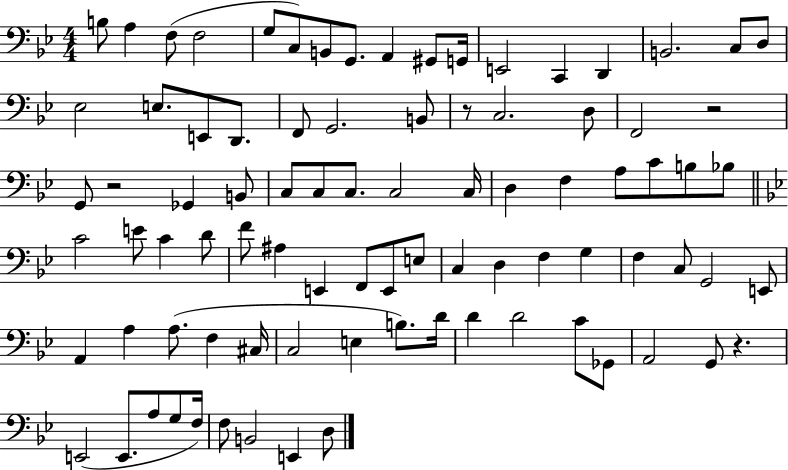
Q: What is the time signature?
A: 4/4